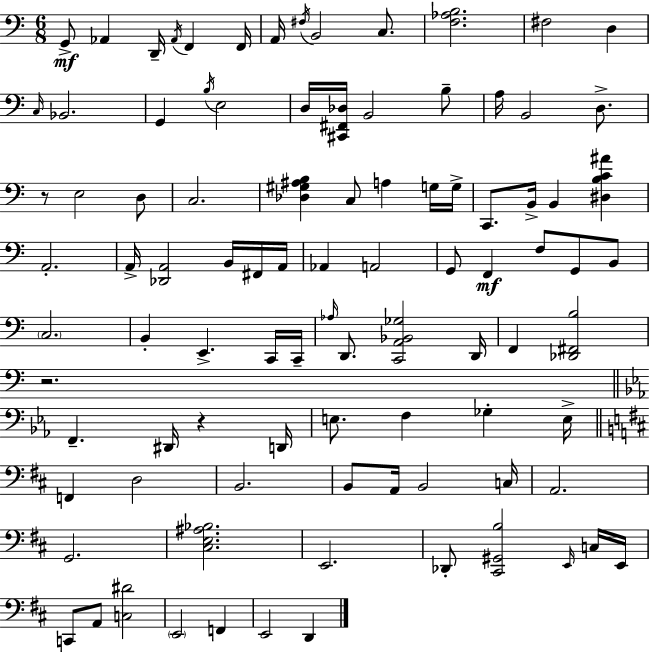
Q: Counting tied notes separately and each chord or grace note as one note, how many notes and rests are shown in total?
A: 94